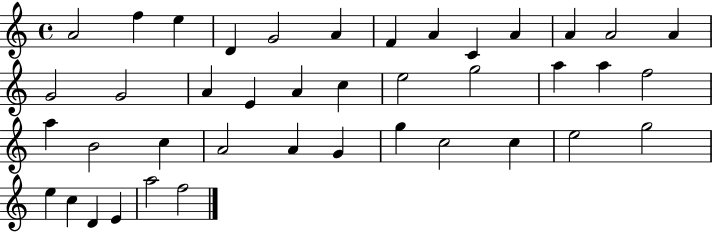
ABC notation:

X:1
T:
M:C
L:1/8
K:C
A4 f2 e2 | D2 G4 A2 | F2 A2 C2 A2 | A2 A4 A2 |
G4 G4 | A2 E2 A2 c2 | e4 g4 | a2 a2 f4 |
a2 B4 c2 | A4 A2 G2 | g2 c4 c2 | e4 g4 |
e2 c2 D2 E2 | a4 f4 |]